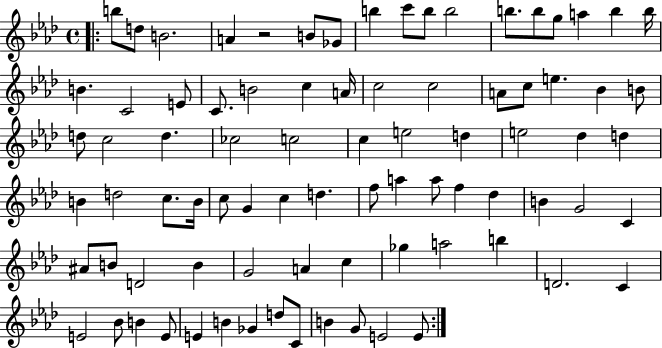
B5/e D5/e B4/h. A4/q R/h B4/e Gb4/e B5/q C6/e B5/e B5/h B5/e. B5/e G5/e A5/q B5/q B5/s B4/q. C4/h E4/e C4/e. B4/h C5/q A4/s C5/h C5/h A4/e C5/e E5/q. Bb4/q B4/e D5/e C5/h D5/q. Cb5/h C5/h C5/q E5/h D5/q E5/h Db5/q D5/q B4/q D5/h C5/e. B4/s C5/e G4/q C5/q D5/q. F5/e A5/q A5/e F5/q Db5/q B4/q G4/h C4/q A#4/e B4/e D4/h B4/q G4/h A4/q C5/q Gb5/q A5/h B5/q D4/h. C4/q E4/h Bb4/e B4/q E4/e E4/q B4/q Gb4/q D5/e C4/e B4/q G4/e E4/h E4/e